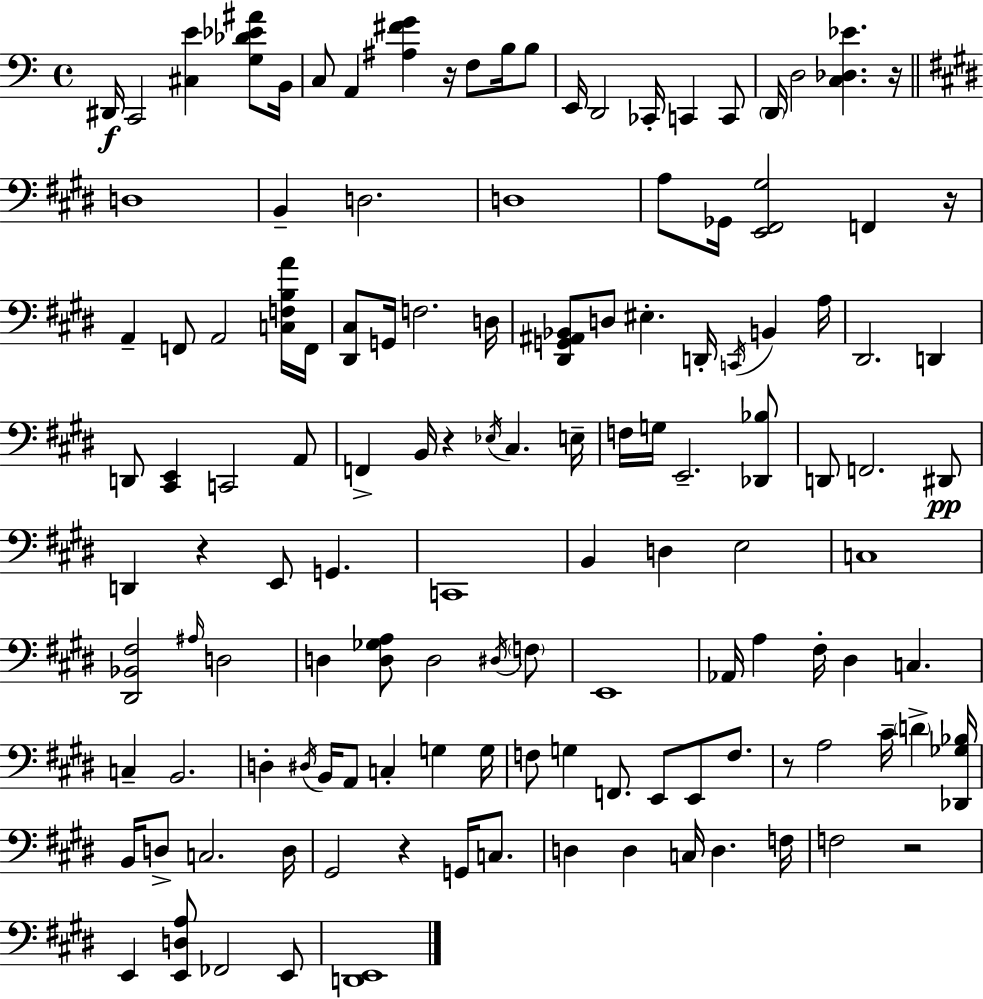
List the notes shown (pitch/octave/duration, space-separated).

D#2/s C2/h [C#3,E4]/q [G3,Db4,Eb4,A#4]/e B2/s C3/e A2/q [A#3,F#4,G4]/q R/s F3/e B3/s B3/e E2/s D2/h Cb2/s C2/q C2/e D2/s D3/h [C3,Db3,Eb4]/q. R/s D3/w B2/q D3/h. D3/w A3/e Gb2/s [E2,F#2,G#3]/h F2/q R/s A2/q F2/e A2/h [C3,F3,B3,A4]/s F2/s [D#2,C#3]/e G2/s F3/h. D3/s [D#2,G2,A#2,Bb2]/e D3/e E#3/q. D2/s {C2/s} B2/q A3/s D#2/h. D2/q D2/e [C#2,E2]/q C2/h A2/e F2/q B2/s R/q {Eb3/s} C#3/q. E3/s F3/s G3/s E2/h. [Db2,Bb3]/e D2/e F2/h. D#2/e D2/q R/q E2/e G2/q. C2/w B2/q D3/q E3/h C3/w [D#2,Bb2,F#3]/h {A#3/s} D3/h D3/q [D3,Gb3,A3]/e D3/h {D#3/s} F3/e E2/w Ab2/s A3/q F#3/s D#3/q C3/q. C3/q B2/h. D3/q {D#3/s} B2/s A2/e C3/q G3/q G3/s F3/e G3/q F2/e. E2/e E2/e F3/e. R/e A3/h C#4/s D4/q [Db2,Gb3,Bb3]/s B2/s D3/e C3/h. D3/s G#2/h R/q G2/s C3/e. D3/q D3/q C3/s D3/q. F3/s F3/h R/h E2/q [E2,D3,A3]/e Fb2/h E2/e [D2,E2]/w